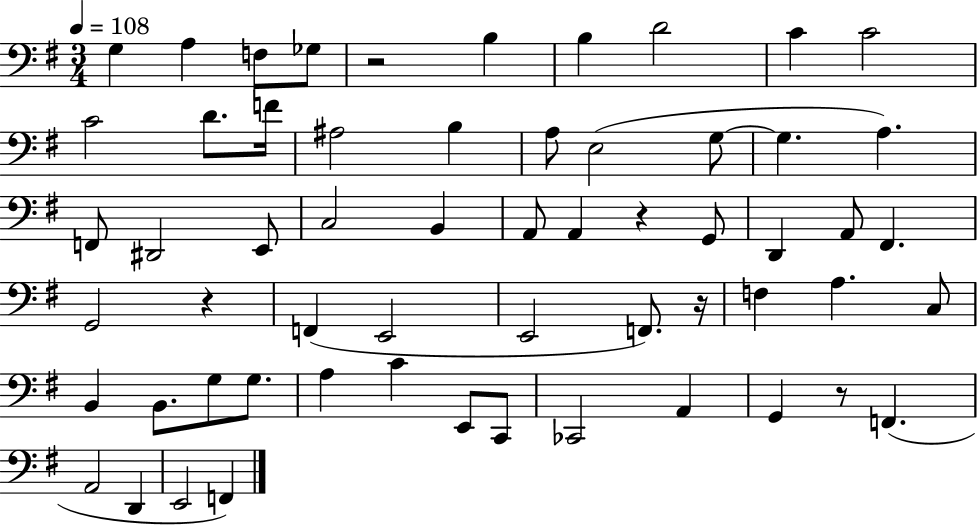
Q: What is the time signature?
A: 3/4